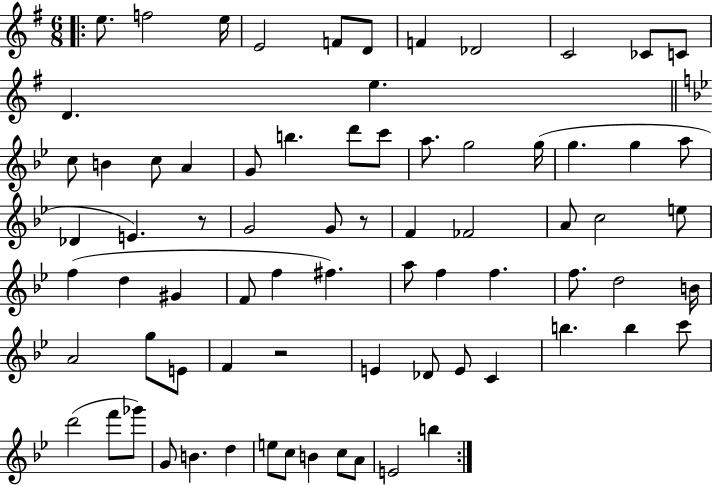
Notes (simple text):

E5/e. F5/h E5/s E4/h F4/e D4/e F4/q Db4/h C4/h Cb4/e C4/e D4/q. E5/q. C5/e B4/q C5/e A4/q G4/e B5/q. D6/e C6/e A5/e. G5/h G5/s G5/q. G5/q A5/e Db4/q E4/q. R/e G4/h G4/e R/e F4/q Fb4/h A4/e C5/h E5/e F5/q D5/q G#4/q F4/e F5/q F#5/q. A5/e F5/q F5/q. F5/e. D5/h B4/s A4/h G5/e E4/e F4/q R/h E4/q Db4/e E4/e C4/q B5/q. B5/q C6/e D6/h F6/e Gb6/e G4/e B4/q. D5/q E5/e C5/e B4/q C5/e A4/e E4/h B5/q